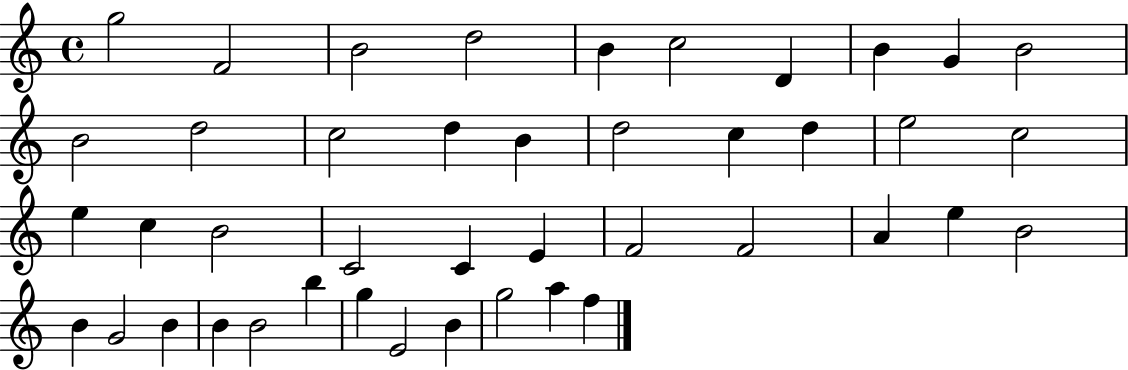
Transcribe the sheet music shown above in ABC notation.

X:1
T:
M:C
L:1/8
K:C
g4 F4 | B4 d4 | B2 c4 D2 | B2 G2 B4 |
B4 d4 | c4 d2 B2 | d4 c2 d2 | e4 c4 |
e2 c2 B4 | C4 C2 E2 | F4 F4 | A2 e2 B4 |
B2 G4 B2 | B2 B4 b2 | g2 E4 B2 | g4 a2 f2 |]